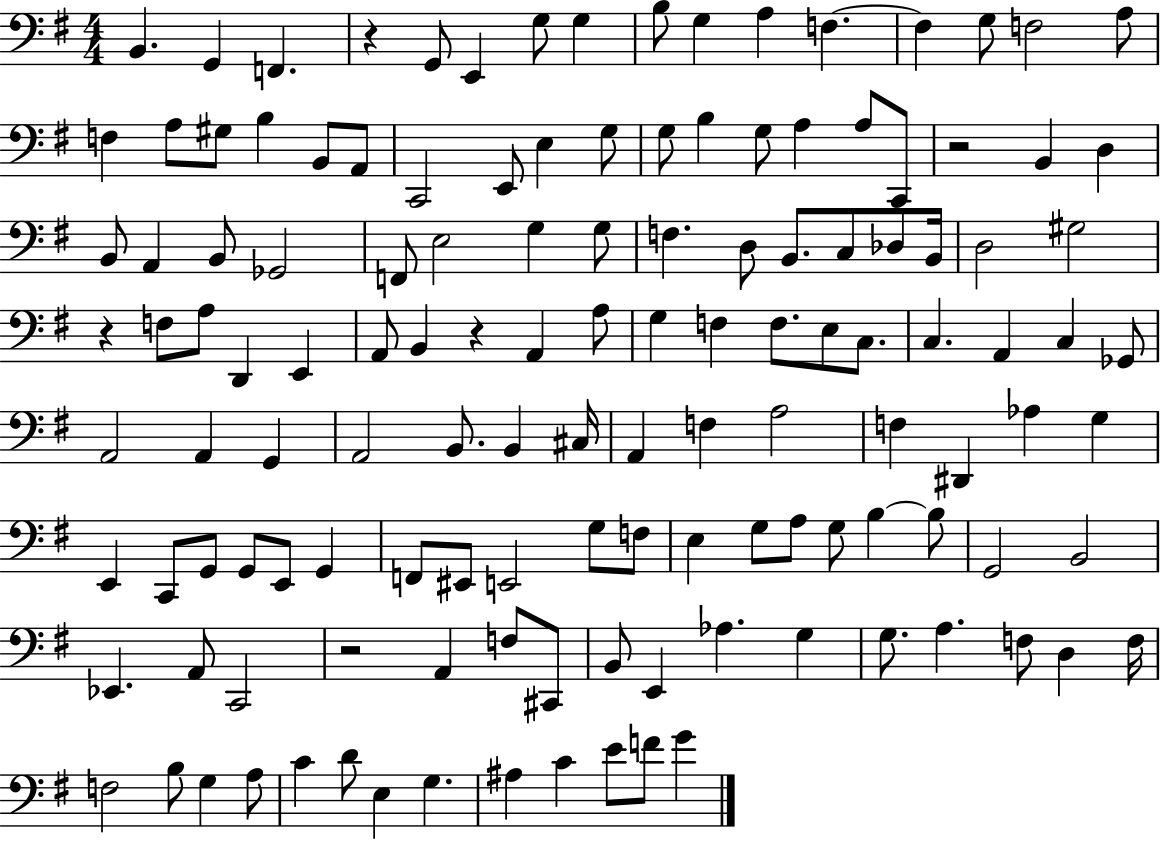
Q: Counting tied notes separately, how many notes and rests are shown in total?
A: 132